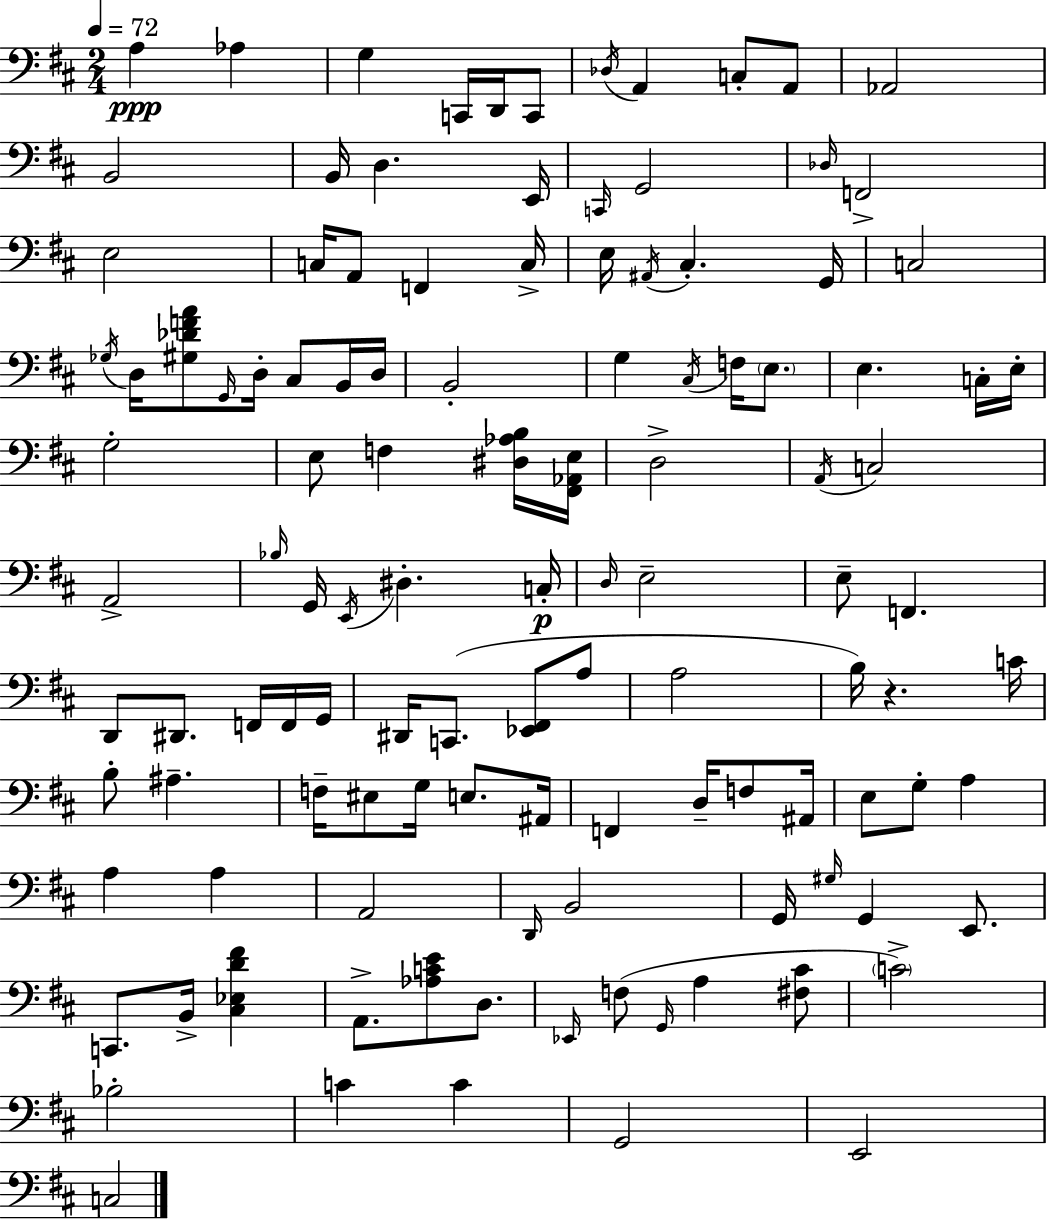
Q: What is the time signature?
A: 2/4